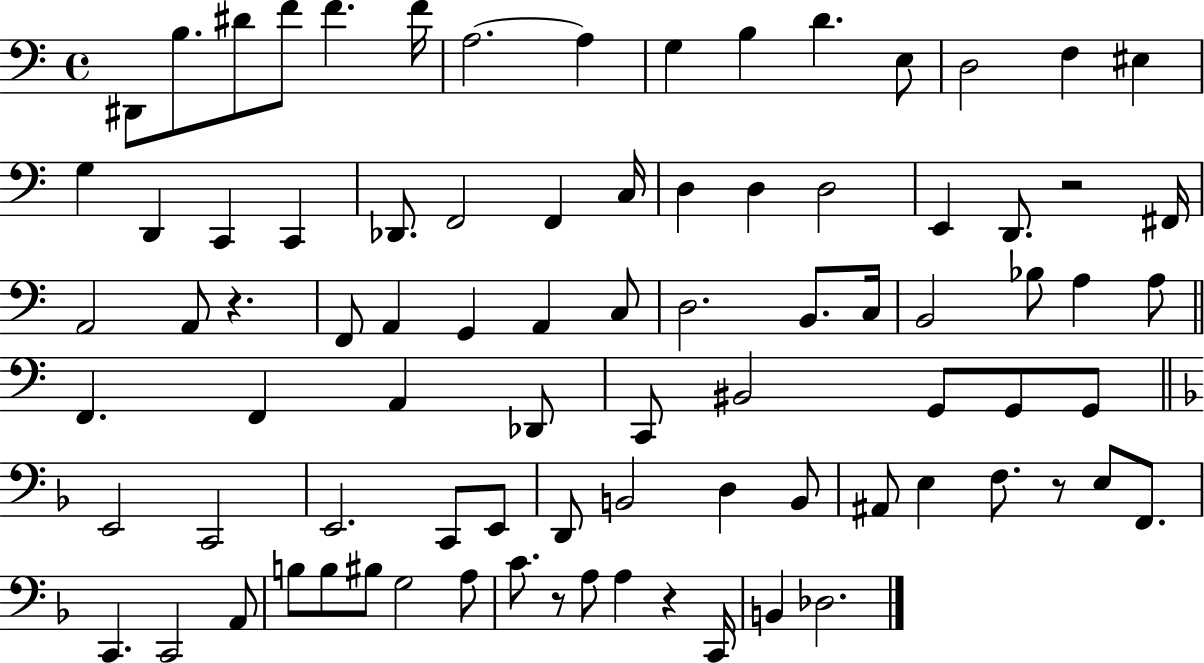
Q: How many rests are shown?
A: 5